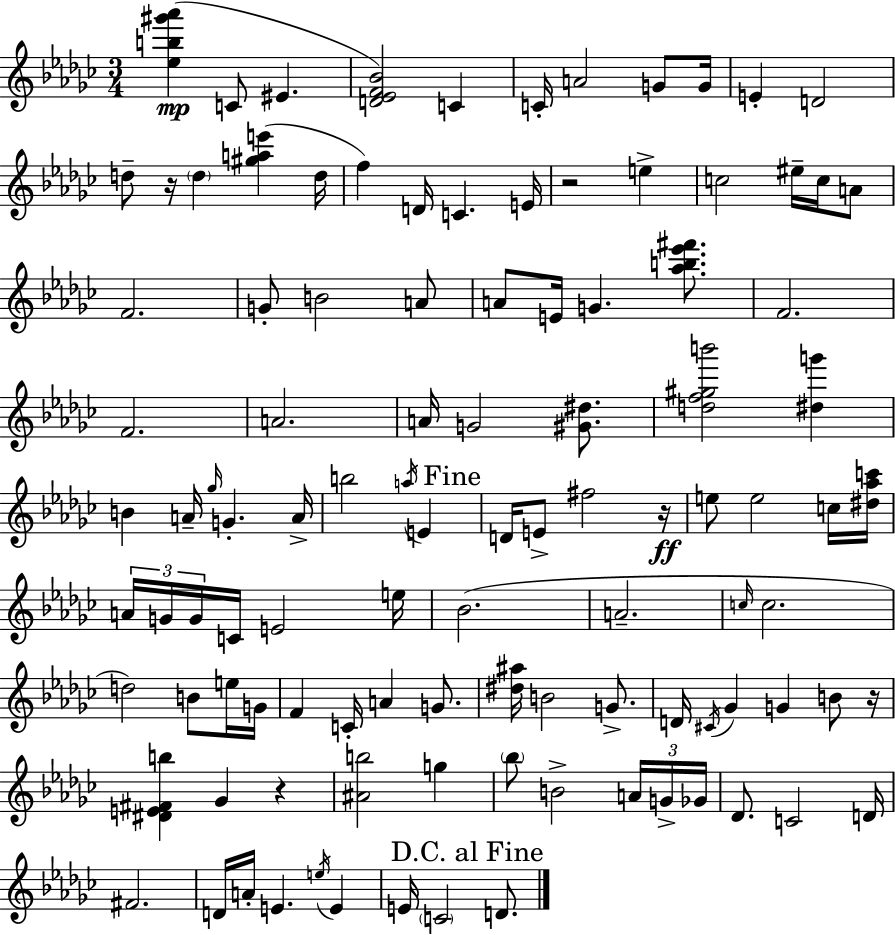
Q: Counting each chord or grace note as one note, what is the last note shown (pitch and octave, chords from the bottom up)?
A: D4